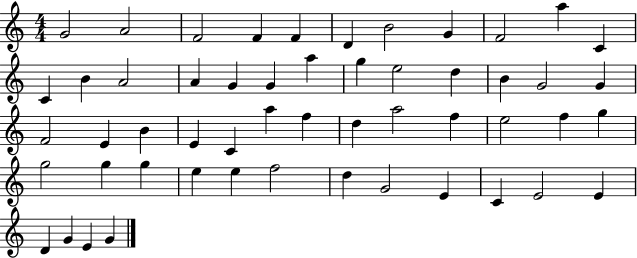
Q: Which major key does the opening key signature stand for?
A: C major